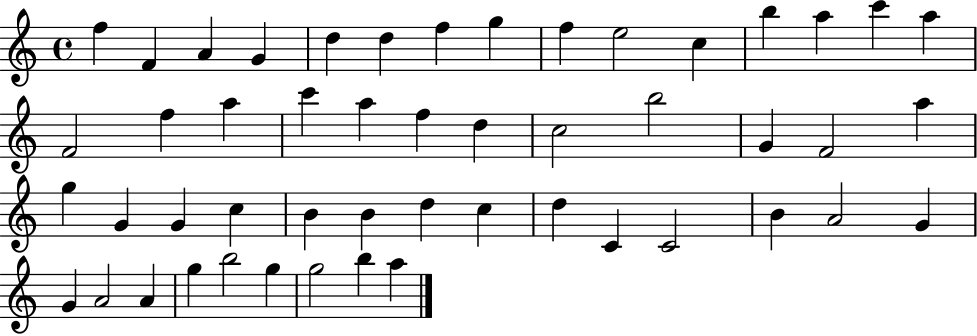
F5/q F4/q A4/q G4/q D5/q D5/q F5/q G5/q F5/q E5/h C5/q B5/q A5/q C6/q A5/q F4/h F5/q A5/q C6/q A5/q F5/q D5/q C5/h B5/h G4/q F4/h A5/q G5/q G4/q G4/q C5/q B4/q B4/q D5/q C5/q D5/q C4/q C4/h B4/q A4/h G4/q G4/q A4/h A4/q G5/q B5/h G5/q G5/h B5/q A5/q